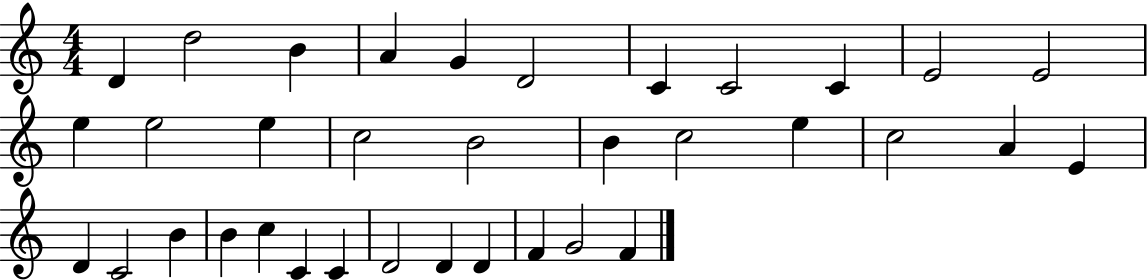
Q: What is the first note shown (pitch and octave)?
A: D4